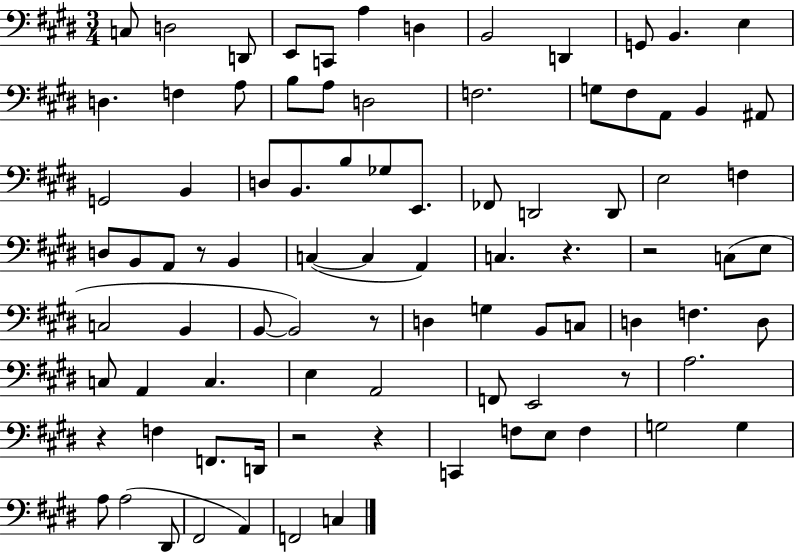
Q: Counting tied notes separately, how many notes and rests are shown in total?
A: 89